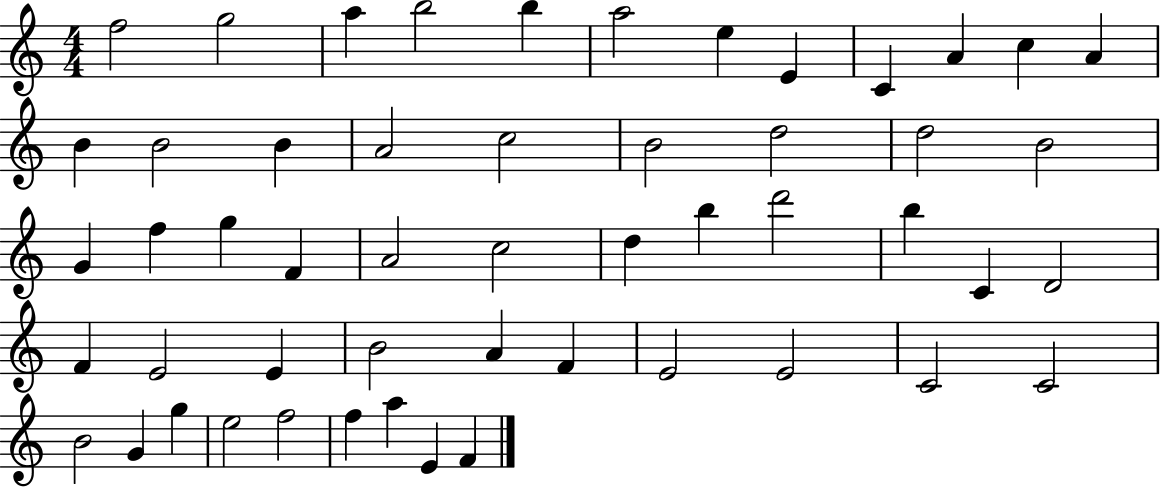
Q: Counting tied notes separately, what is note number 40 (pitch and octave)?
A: E4